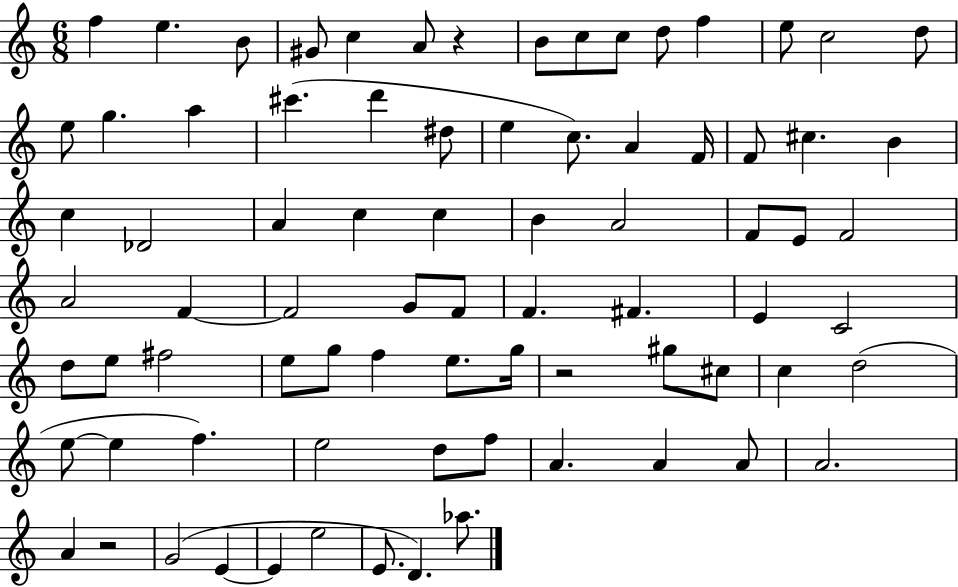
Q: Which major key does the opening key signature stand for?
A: C major